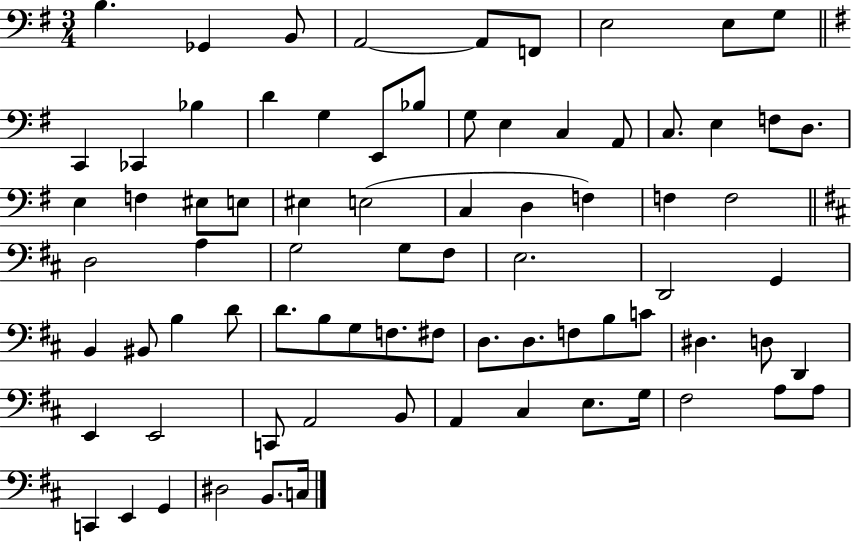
B3/q. Gb2/q B2/e A2/h A2/e F2/e E3/h E3/e G3/e C2/q Cb2/q Bb3/q D4/q G3/q E2/e Bb3/e G3/e E3/q C3/q A2/e C3/e. E3/q F3/e D3/e. E3/q F3/q E#3/e E3/e E#3/q E3/h C3/q D3/q F3/q F3/q F3/h D3/h A3/q G3/h G3/e F#3/e E3/h. D2/h G2/q B2/q B#2/e B3/q D4/e D4/e. B3/e G3/e F3/e. F#3/e D3/e. D3/e. F3/e B3/e C4/e D#3/q. D3/e D2/q E2/q E2/h C2/e A2/h B2/e A2/q C#3/q E3/e. G3/s F#3/h A3/e A3/e C2/q E2/q G2/q D#3/h B2/e. C3/s